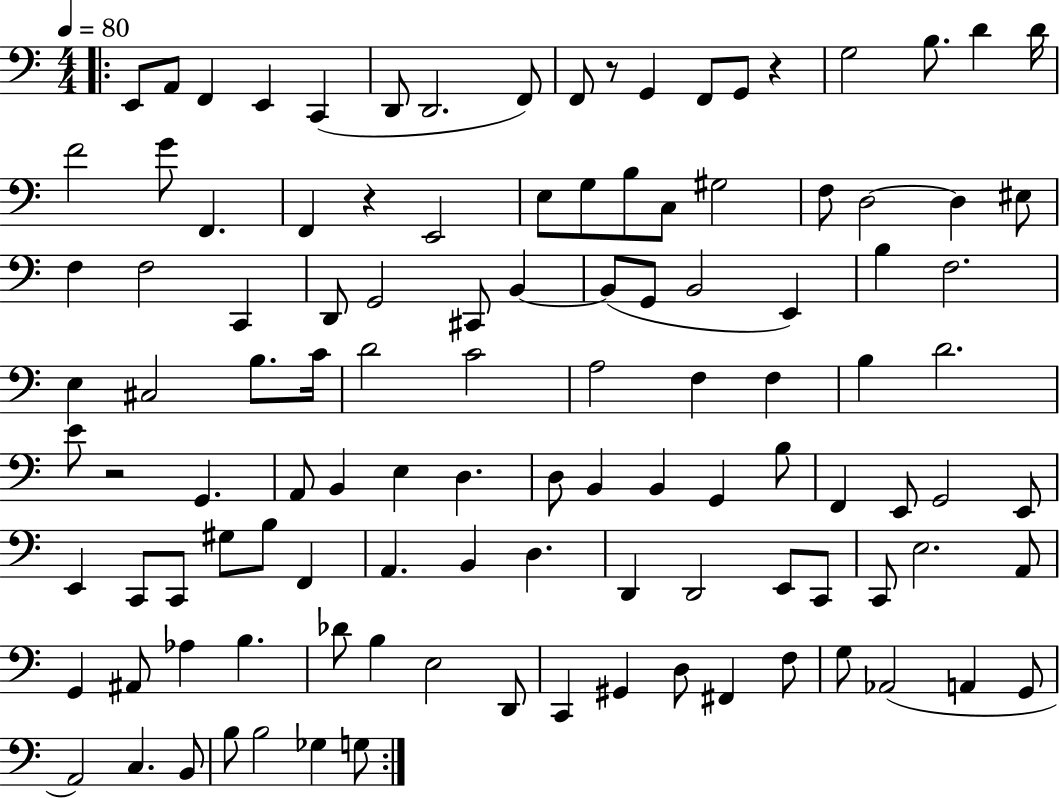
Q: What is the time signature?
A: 4/4